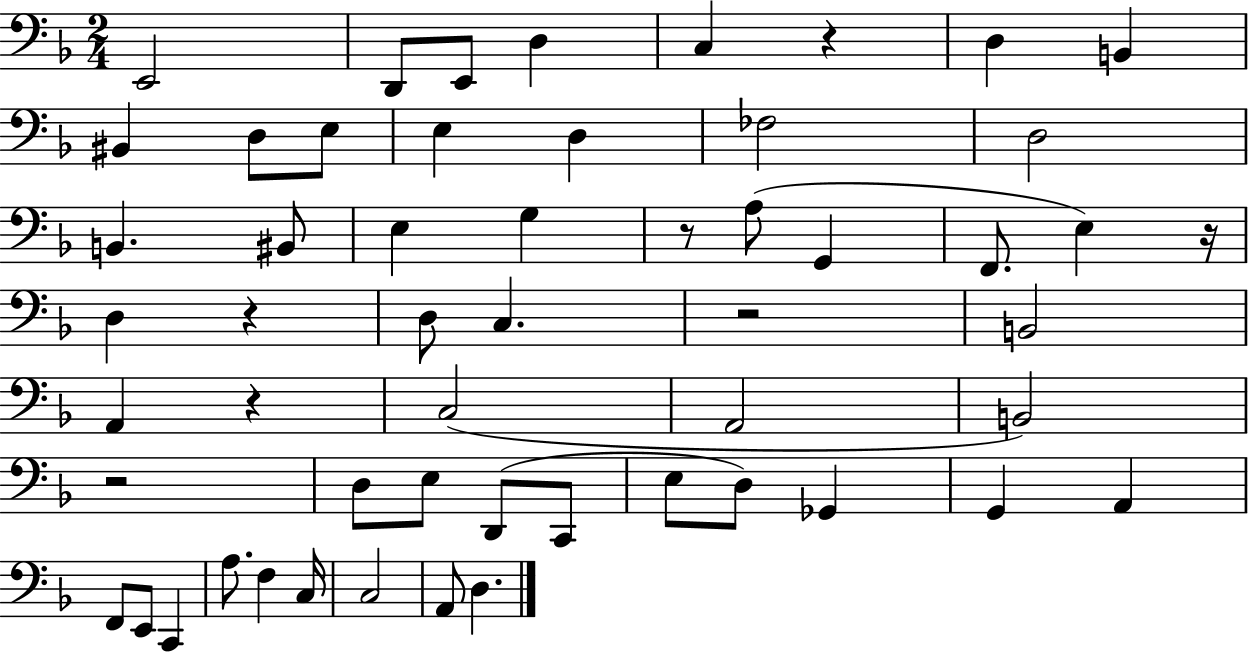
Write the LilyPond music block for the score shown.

{
  \clef bass
  \numericTimeSignature
  \time 2/4
  \key f \major
  e,2 | d,8 e,8 d4 | c4 r4 | d4 b,4 | \break bis,4 d8 e8 | e4 d4 | fes2 | d2 | \break b,4. bis,8 | e4 g4 | r8 a8( g,4 | f,8. e4) r16 | \break d4 r4 | d8 c4. | r2 | b,2 | \break a,4 r4 | c2( | a,2 | b,2) | \break r2 | d8 e8 d,8( c,8 | e8 d8) ges,4 | g,4 a,4 | \break f,8 e,8 c,4 | a8. f4 c16 | c2 | a,8 d4. | \break \bar "|."
}